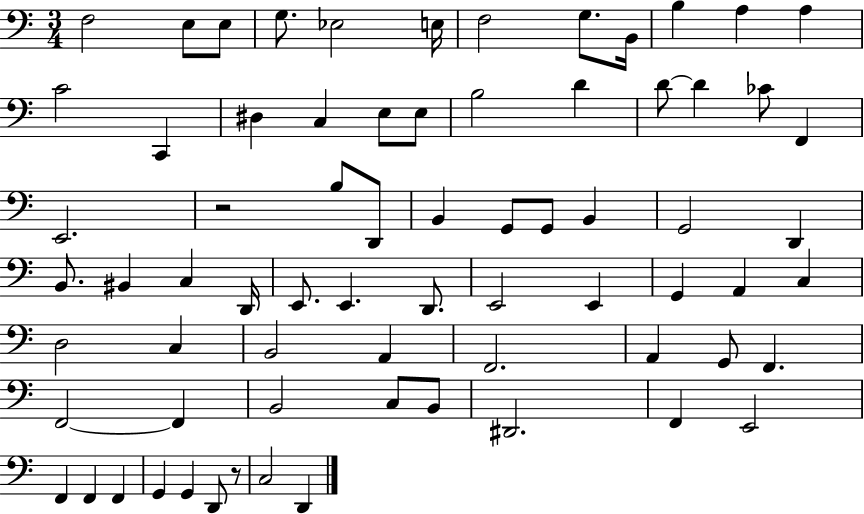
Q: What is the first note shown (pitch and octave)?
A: F3